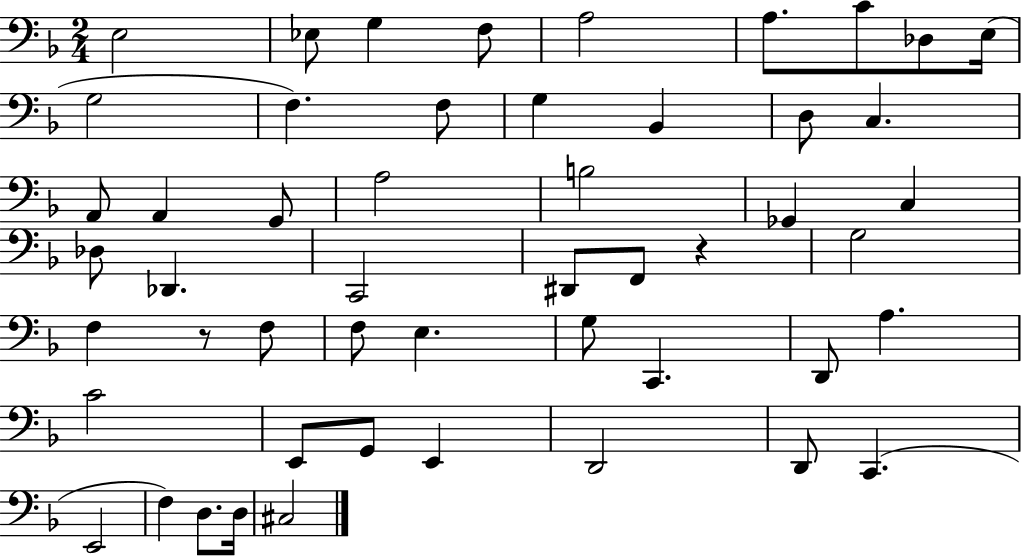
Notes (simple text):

E3/h Eb3/e G3/q F3/e A3/h A3/e. C4/e Db3/e E3/s G3/h F3/q. F3/e G3/q Bb2/q D3/e C3/q. A2/e A2/q G2/e A3/h B3/h Gb2/q C3/q Db3/e Db2/q. C2/h D#2/e F2/e R/q G3/h F3/q R/e F3/e F3/e E3/q. G3/e C2/q. D2/e A3/q. C4/h E2/e G2/e E2/q D2/h D2/e C2/q. E2/h F3/q D3/e. D3/s C#3/h